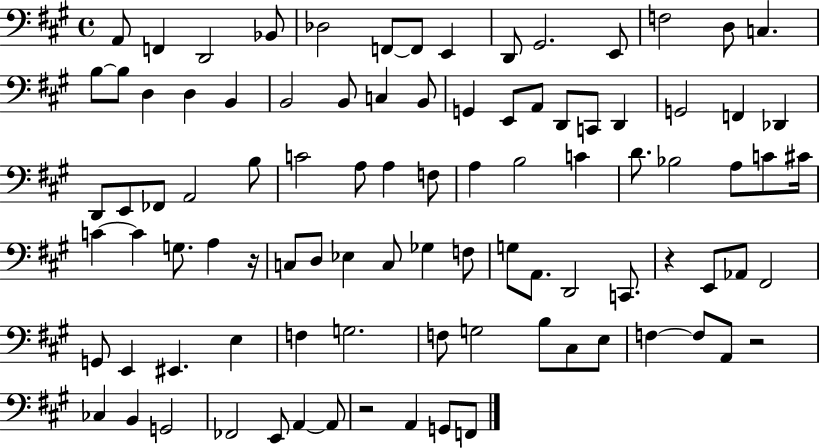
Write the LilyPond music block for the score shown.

{
  \clef bass
  \time 4/4
  \defaultTimeSignature
  \key a \major
  a,8 f,4 d,2 bes,8 | des2 f,8~ f,8 e,4 | d,8 gis,2. e,8 | f2 d8 c4. | \break b8~ b8 d4 d4 b,4 | b,2 b,8 c4 b,8 | g,4 e,8 a,8 d,8 c,8 d,4 | g,2 f,4 des,4 | \break d,8 e,8 fes,8 a,2 b8 | c'2 a8 a4 f8 | a4 b2 c'4 | d'8. bes2 a8 c'8 cis'16 | \break c'4~ c'4 g8. a4 r16 | c8 d8 ees4 c8 ges4 f8 | g8 a,8. d,2 c,8. | r4 e,8 aes,8 fis,2 | \break g,8 e,4 eis,4. e4 | f4 g2. | f8 g2 b8 cis8 e8 | f4~ f8 a,8 r2 | \break ces4 b,4 g,2 | fes,2 e,8 a,4~ a,8 | r2 a,4 g,8 f,8 | \bar "|."
}